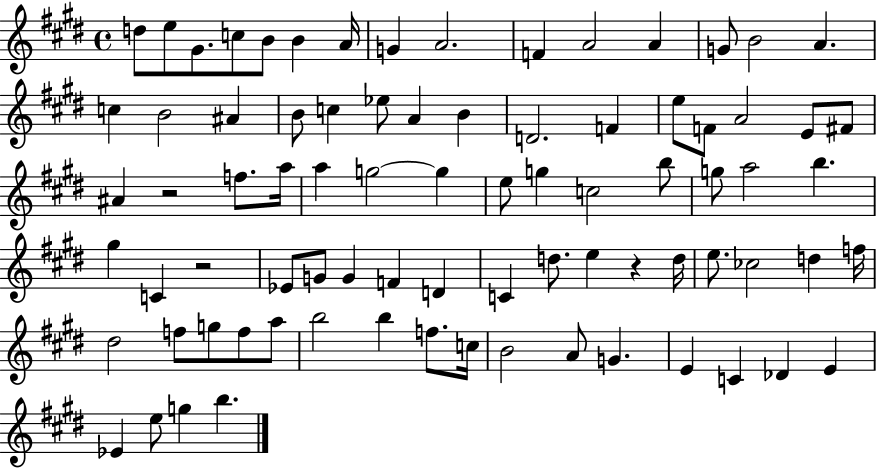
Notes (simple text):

D5/e E5/e G#4/e. C5/e B4/e B4/q A4/s G4/q A4/h. F4/q A4/h A4/q G4/e B4/h A4/q. C5/q B4/h A#4/q B4/e C5/q Eb5/e A4/q B4/q D4/h. F4/q E5/e F4/e A4/h E4/e F#4/e A#4/q R/h F5/e. A5/s A5/q G5/h G5/q E5/e G5/q C5/h B5/e G5/e A5/h B5/q. G#5/q C4/q R/h Eb4/e G4/e G4/q F4/q D4/q C4/q D5/e. E5/q R/q D5/s E5/e. Cb5/h D5/q F5/s D#5/h F5/e G5/e F5/e A5/e B5/h B5/q F5/e. C5/s B4/h A4/e G4/q. E4/q C4/q Db4/q E4/q Eb4/q E5/e G5/q B5/q.